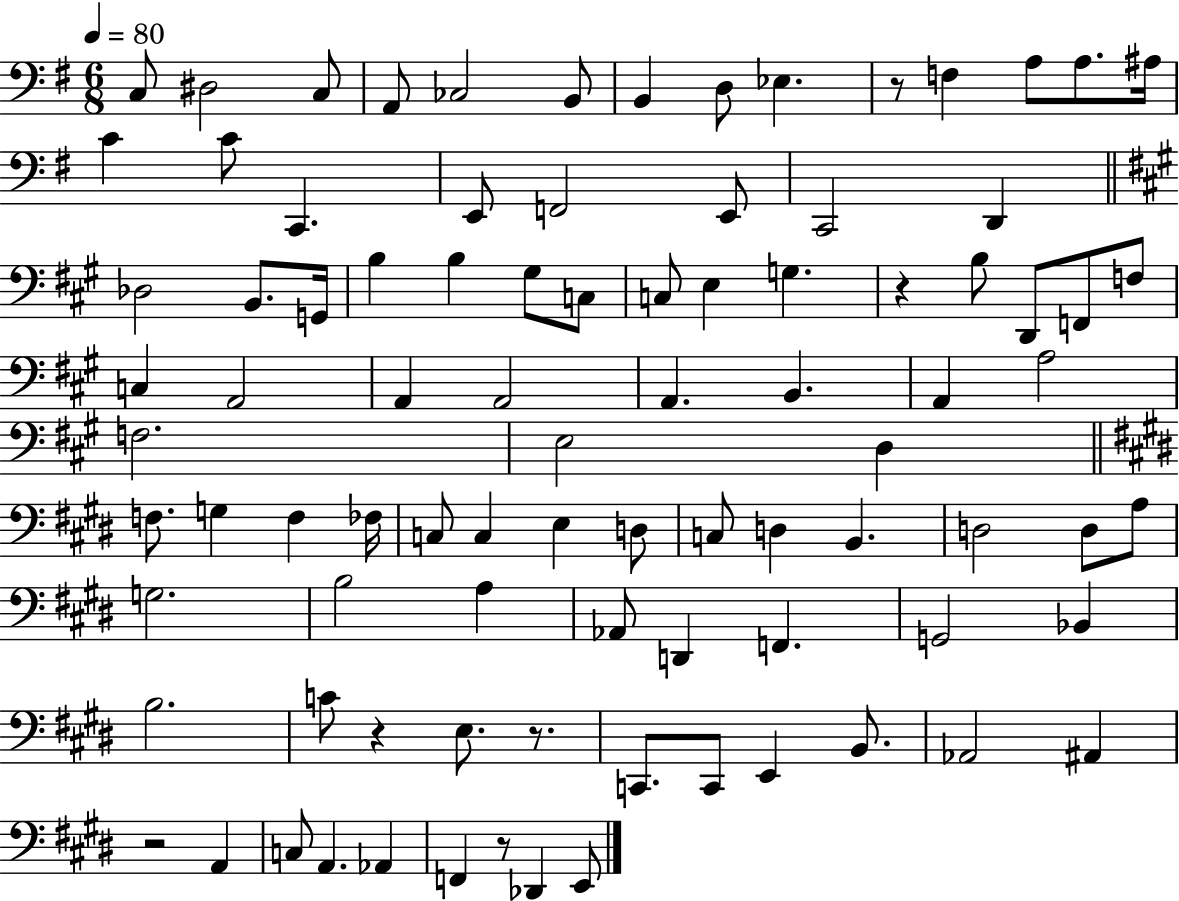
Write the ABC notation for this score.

X:1
T:
M:6/8
L:1/8
Q:1/4=80
K:G clef=bass
C, ^D,4 C, | A,, _C,4 B,, | B,,2 D, _E,3 | z =F,2 A, A,3/2 ^A,/2 |
C2 C C,,3 | E,, =F,,4 E,, | C,,4 D,,2 ||
K:A clef=bass
_D,4 B,,3/2 =G,,/2 | B,2 B,2 G, =C, | =C, E,2 =G,3 | z2 B, D,, =F,, =F, |
=C,2 A,,4 | A,,2 A,,4 | A,,3 B,,3 | A,,2 A,4 |
=F,6 | E,4 D,2 ||
K:E clef=bass
=F,3/2 =G,2 =F,2 _F,/2 | =C, =C,2 E,2 =D, | =C, =D,2 B,,3 | =D,4 =D, A, |
=G,6 | B,4 A,2 | _A,, =D,,2 =F,,3 | =G,,4 _B,,2 |
B,6 | =C z2 E,3/2 z3/2 | =C,,3/2 =C,, E,,2 B,,3/2 | _A,,4 ^A,,2 |
z4 A,,2 | =C, A,,3 _A,,2 | =F,,2 z _D,,2 E,, |]